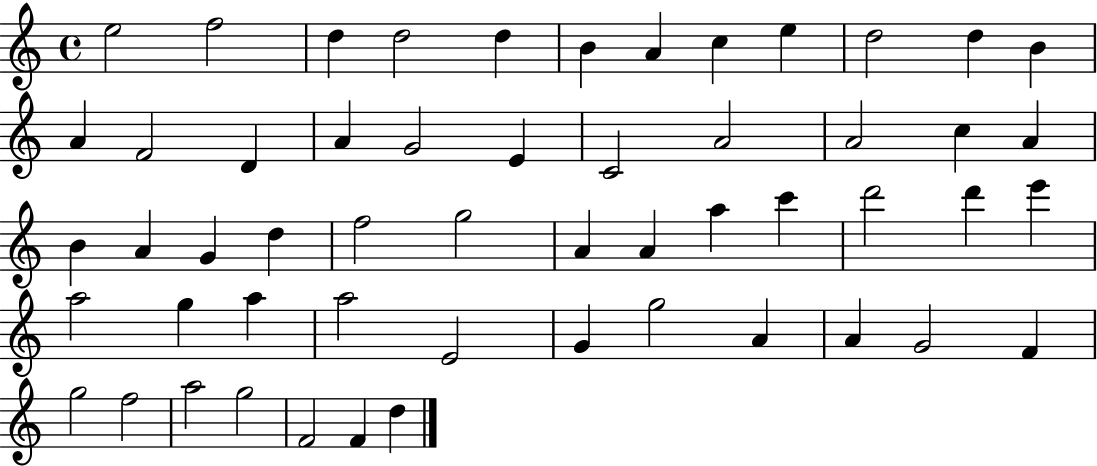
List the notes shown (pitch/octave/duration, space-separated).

E5/h F5/h D5/q D5/h D5/q B4/q A4/q C5/q E5/q D5/h D5/q B4/q A4/q F4/h D4/q A4/q G4/h E4/q C4/h A4/h A4/h C5/q A4/q B4/q A4/q G4/q D5/q F5/h G5/h A4/q A4/q A5/q C6/q D6/h D6/q E6/q A5/h G5/q A5/q A5/h E4/h G4/q G5/h A4/q A4/q G4/h F4/q G5/h F5/h A5/h G5/h F4/h F4/q D5/q